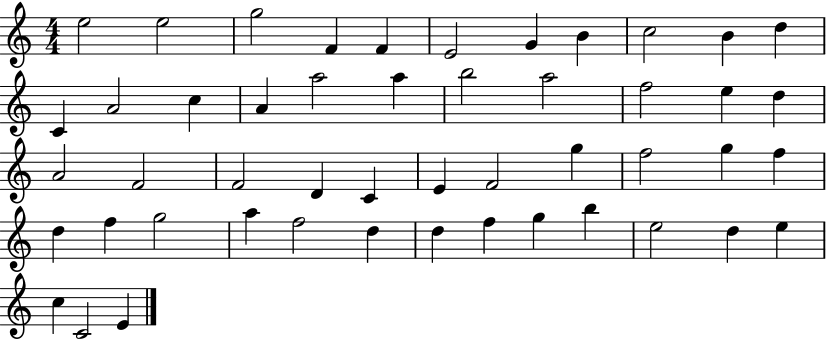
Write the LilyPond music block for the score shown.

{
  \clef treble
  \numericTimeSignature
  \time 4/4
  \key c \major
  e''2 e''2 | g''2 f'4 f'4 | e'2 g'4 b'4 | c''2 b'4 d''4 | \break c'4 a'2 c''4 | a'4 a''2 a''4 | b''2 a''2 | f''2 e''4 d''4 | \break a'2 f'2 | f'2 d'4 c'4 | e'4 f'2 g''4 | f''2 g''4 f''4 | \break d''4 f''4 g''2 | a''4 f''2 d''4 | d''4 f''4 g''4 b''4 | e''2 d''4 e''4 | \break c''4 c'2 e'4 | \bar "|."
}